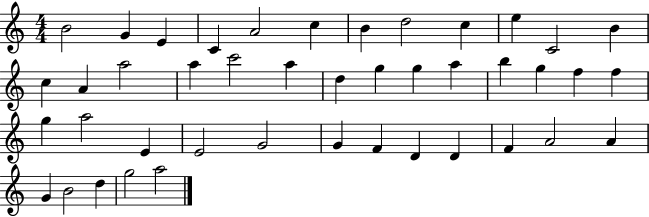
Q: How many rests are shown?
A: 0